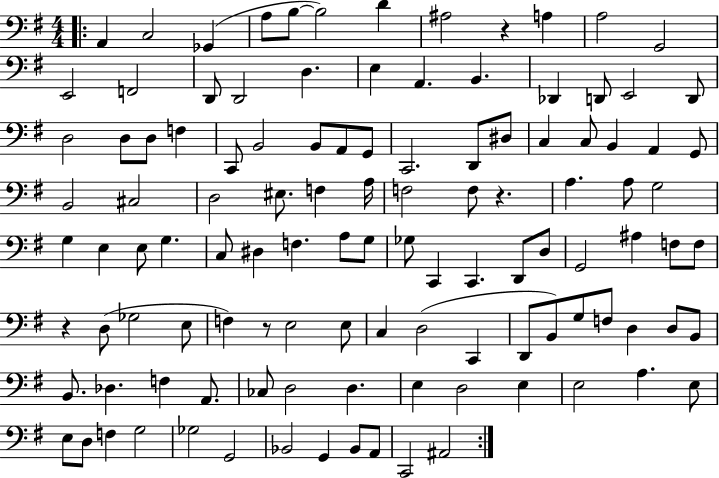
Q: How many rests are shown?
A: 4